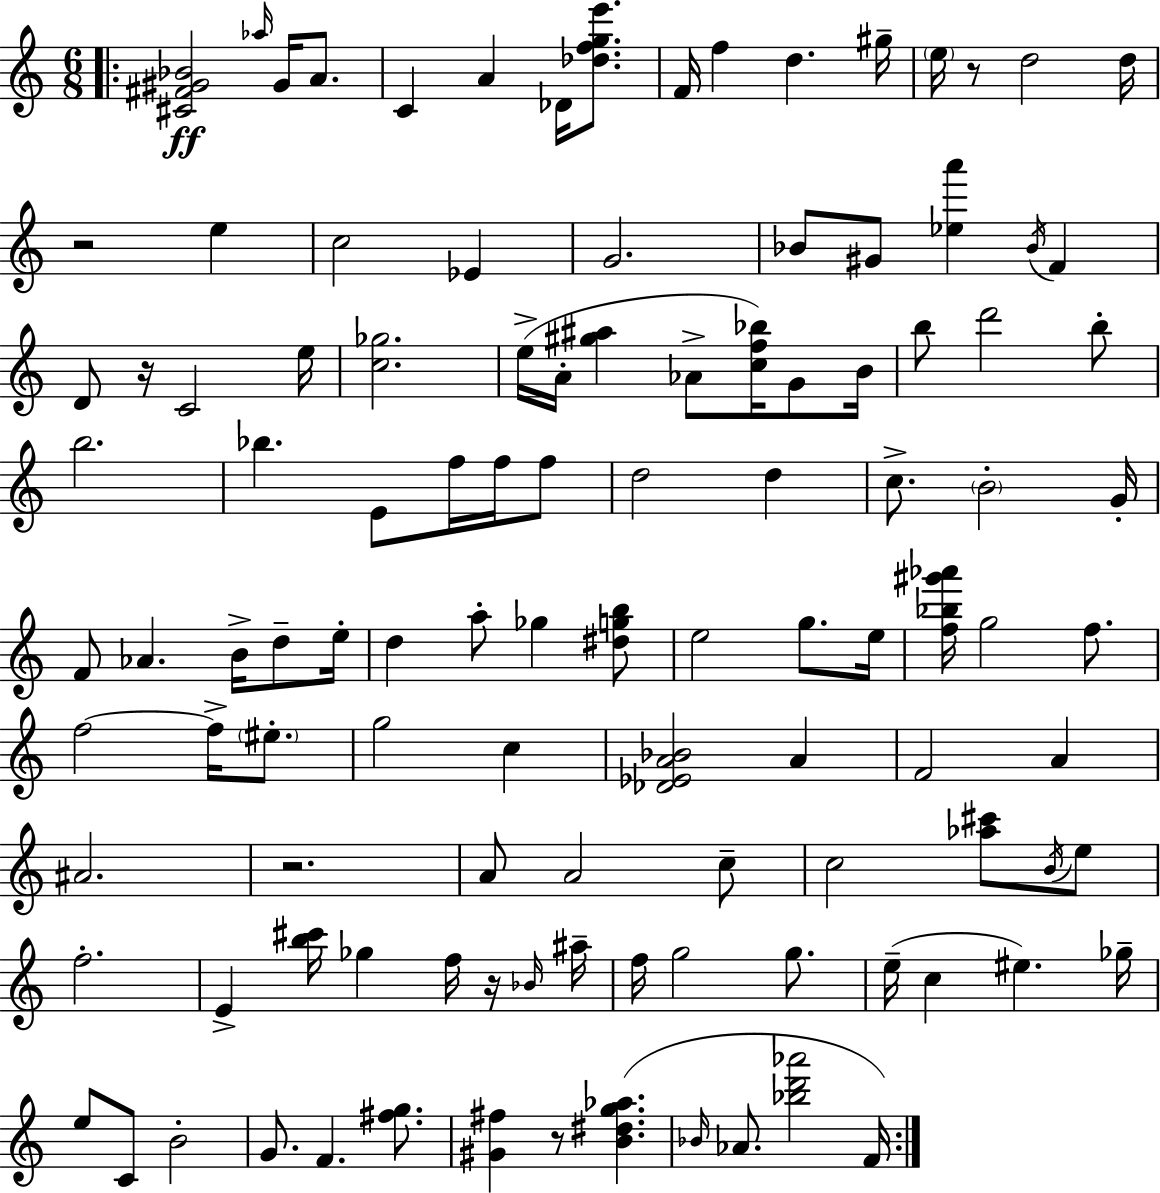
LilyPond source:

{
  \clef treble
  \numericTimeSignature
  \time 6/8
  \key a \minor
  \repeat volta 2 { \bar ".|:" <cis' fis' gis' bes'>2\ff \grace { aes''16 } gis'16 a'8. | c'4 a'4 des'16 <des'' f'' g'' e'''>8. | f'16 f''4 d''4. gis''16-- | \parenthesize e''16 r8 d''2 d''16 | \break r2 e''4 | c''2 ees'4 | g'2. | bes'8 gis'8 <ees'' a'''>4 \acciaccatura { bes'16 } f'4 | \break d'8 r16 c'2 e''16 | <c'' ges''>2. | e''16->( a'16-. <gis'' ais''>4 aes'8-> <c'' f'' bes''>16) g'8 b'16 | b''8 d'''2 b''8-. | \break b''2. | bes''4. e'8 f''16 f''16 f''8 | d''2 d''4 | c''8.-> \parenthesize b'2-. g'16-. | \break f'8 aes'4. b'16-> d''8-- e''16-. | d''4 a''8-. ges''4 <dis'' g'' b''>8 | e''2 g''8. e''16 | <f'' bes'' gis''' aes'''>16 g''2 f''8. | \break f''2~ f''16-> \parenthesize eis''8.-. | g''2 c''4 | <des' ees' a' bes'>2 a'4 | f'2 a'4 | \break ais'2. | r2. | a'8 a'2 c''8-- | c''2 <aes'' cis'''>8 \acciaccatura { b'16 } e''8 | \break f''2.-. | e'4-> <b'' cis'''>16 ges''4 f''16 r16 \grace { bes'16 } ais''16-- | f''16 g''2 g''8. | e''16--( c''4 eis''4.) ges''16-- | \break e''8 c'8 b'2-. | g'8. f'4. <fis'' g''>8. | <gis' fis''>4 r8 <b' dis'' g'' aes''>4.( | \grace { bes'16 } aes'8. <bes'' d''' aes'''>2 f'16) | \break }
}